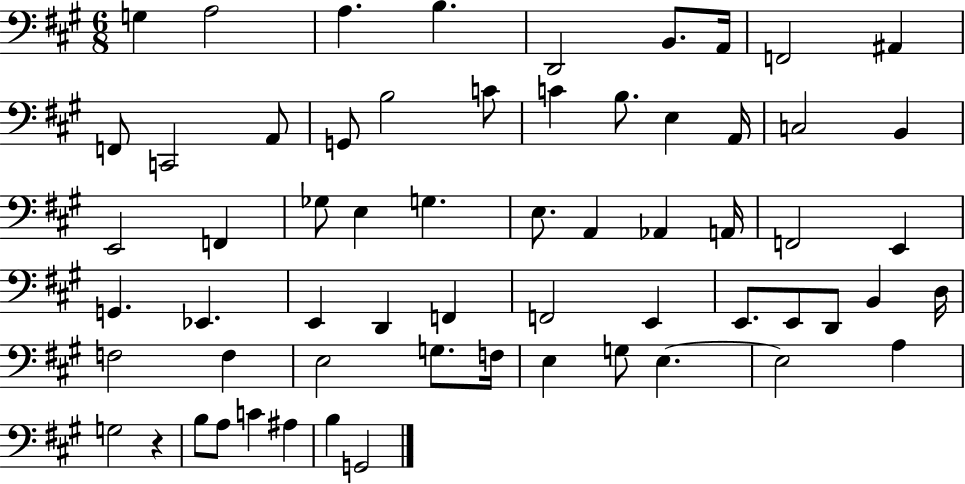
G3/q A3/h A3/q. B3/q. D2/h B2/e. A2/s F2/h A#2/q F2/e C2/h A2/e G2/e B3/h C4/e C4/q B3/e. E3/q A2/s C3/h B2/q E2/h F2/q Gb3/e E3/q G3/q. E3/e. A2/q Ab2/q A2/s F2/h E2/q G2/q. Eb2/q. E2/q D2/q F2/q F2/h E2/q E2/e. E2/e D2/e B2/q D3/s F3/h F3/q E3/h G3/e. F3/s E3/q G3/e E3/q. E3/h A3/q G3/h R/q B3/e A3/e C4/q A#3/q B3/q G2/h